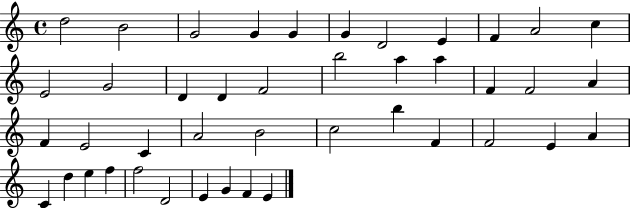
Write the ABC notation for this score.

X:1
T:
M:C
L:1/8
K:C
d4 B4 | G4 G2 G2 | G2 D4 E2 | F2 A4 c2 |
E4 G4 | D2 D2 F4 | b4 a2 a2 | F2 F4 A2 |
F2 E4 C2 | A4 B4 | c4 b2 F2 | F4 E2 A2 |
C2 d2 e2 f2 | f4 D4 | E2 G2 F2 E2 |]